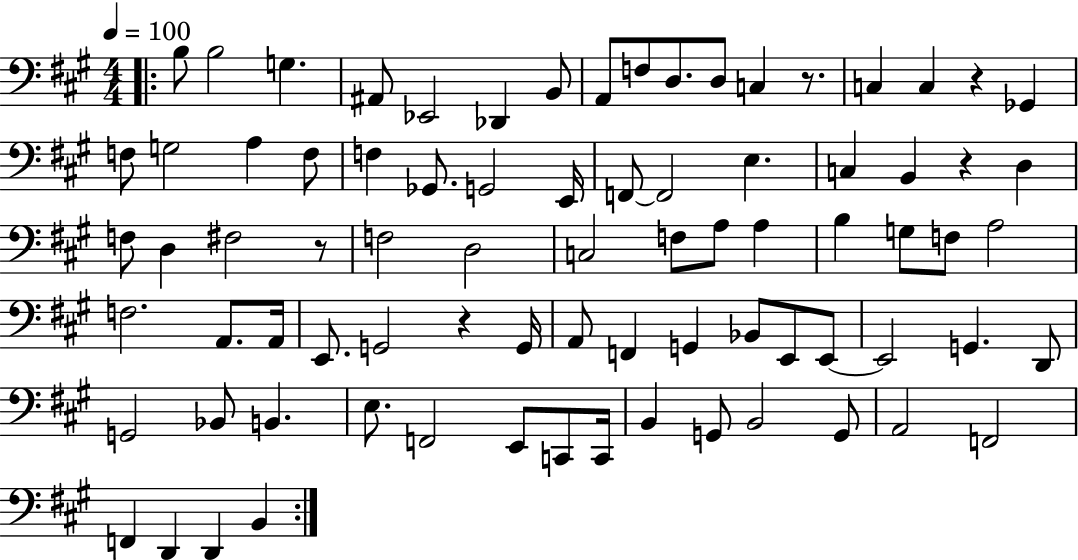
X:1
T:
M:4/4
L:1/8
Q:1/4=100
K:A clef=bass
|: B, B,4 =G,3 | ^A,, _E,,4 _D,,2 B,, | A,, =F, D,3/2 D, =C,2 z3/2 | =C,2 =C,2 z2 _G,,2 |
=F, =G,4 A,2 =F, | =F,2 _G,,3/2 =G,,4 E,,/2 | =F,,- =F,,4 E,3 | =C,2 B,,2 z2 D,2 |
=F, D,2 ^F,4 z | =F,4 D,4 | =C,4 =F, A, A,2 | B,2 =G, =F, A,4 |
=F,6 A,,3/2 A,,/2 | E,,3/2 =G,,4 z2 =G,,/2 | A,, =F,,2 =G,,2 _B,, E,, E,,- | E,,4 =G,,3 D,, |
=G,,4 _B,, =B,,3 | E,3/2 =F,,4 E,, =C,, =C,,/2 | B,,2 =G,, B,,4 =G,, | A,,4 =F,,4 |
=F,,2 D,,2 D,,2 B,,2 :|